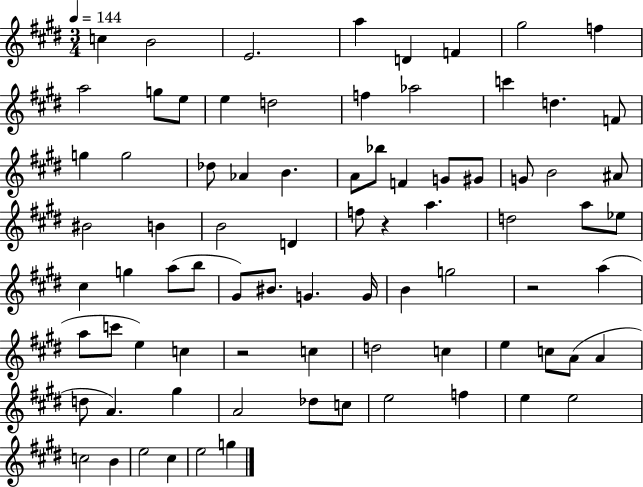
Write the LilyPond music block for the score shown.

{
  \clef treble
  \numericTimeSignature
  \time 3/4
  \key e \major
  \tempo 4 = 144
  c''4 b'2 | e'2. | a''4 d'4 f'4 | gis''2 f''4 | \break a''2 g''8 e''8 | e''4 d''2 | f''4 aes''2 | c'''4 d''4. f'8 | \break g''4 g''2 | des''8 aes'4 b'4. | a'8 bes''8 f'4 g'8 gis'8 | g'8 b'2 ais'8 | \break bis'2 b'4 | b'2 d'4 | f''8 r4 a''4. | d''2 a''8 ees''8 | \break cis''4 g''4 a''8( b''8 | gis'8) bis'8. g'4. g'16 | b'4 g''2 | r2 a''4( | \break a''8 c'''8 e''4) c''4 | r2 c''4 | d''2 c''4 | e''4 c''8 a'8( a'4 | \break d''8 a'4.) gis''4 | a'2 des''8 c''8 | e''2 f''4 | e''4 e''2 | \break c''2 b'4 | e''2 cis''4 | e''2 g''4 | \bar "|."
}